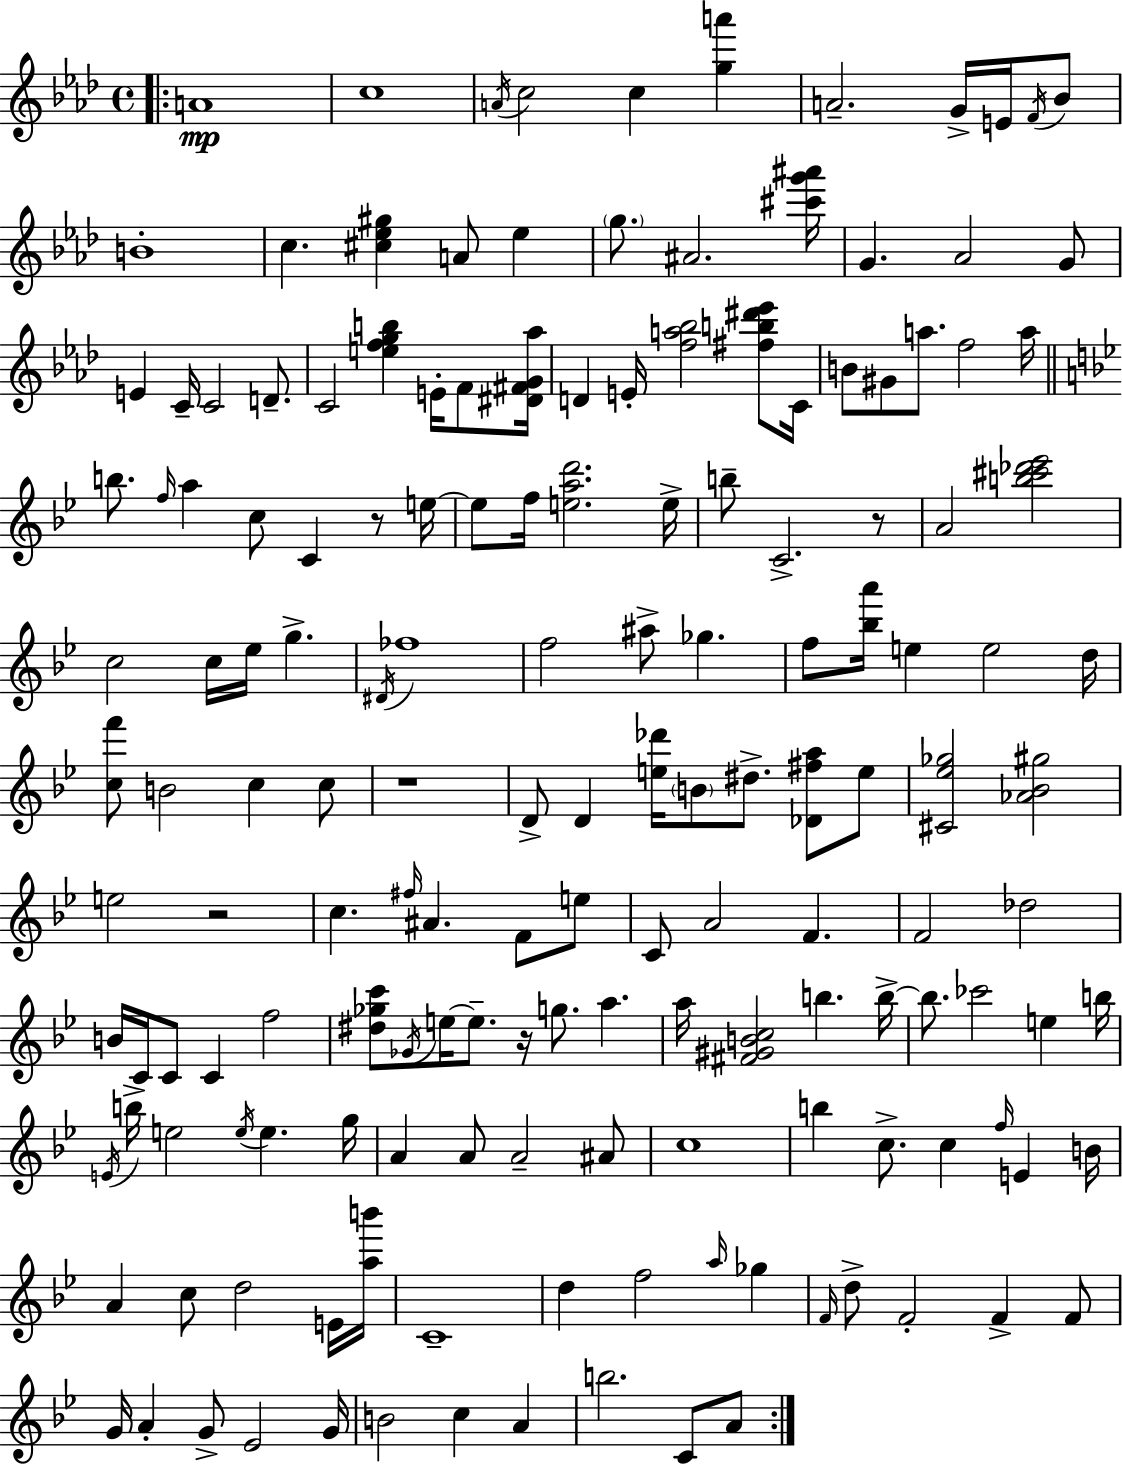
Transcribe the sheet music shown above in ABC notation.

X:1
T:
M:C
L:1/8
K:Fm
|: !mp!=A8 | c8 | {/=A/2} c4 c2 [g=a']2 | !tenuto!=A6 !accent!G/2 =E/2 {/F/2} B |
.=B8 | c3 [^ce^g]2 =A e2 | g3/2 ^A6 [^c'g'^a']/2 | G3 A4 G |
=E2 !tenuto!C/2 C4 !tenuto!=D3/2 | C4 [=efg=b]2 .=E/2 F [^D^FGa]/2 | =D2 .=E/2 [f=ab]4 [^f=b^d'_e'] C/2 | =B ^G =a3/2 f4 =a/2 ||
K:Bb
=b3/2 {f/2} a2 c C2 z =e/2- | =e f/2 [=ead']6 !accent!=e/2 | !tenuto!=b !accent!C6 z | A4 [=b^c'_d'e']4 |
c4 c/2 e/2 !accent!g3 | {/^D/2} _f8 | f4 !accent!^a _g3 | f [ba']/2 =e2 =e4 d/2 |
[cf'] =B4 c2 c | z8 | !accent!D D2 [=e_d']/2 =B !accent!^d3/2 [_D^fa] =e | [^Ce_g]4 [_AB^g]4 |
=e4 z4 | c3 {^f/2} ^A3 =F =e | C A4 F3 | F4 _d4 |
=B/2 C/2 C C2 f4 | [^d_gc'] {/_G/2} =e/2- !tenuto!=e3/2 z/2 =g3/2 a3 | a/2 [^F^G=Bc]4 =b3 !accent!=b/2- | =b3/2 _c'4 =e2 =b/2 |
{/=E/2} !accent!=b/2 =e4 {/=e/2} =e3 g/2 | A2 A !tenuto!A4 ^A | c8 | =b2 !accent!c3/2 c2 {f/2} =E2 =B/2 |
A2 c d4 =E/2 [a=b']/2 | !tenuto!C8 | d2 f4 {a/2} _g2 | {F/2} !accent!d .F4 !accent!F2 F |
G/2 .A2 !accent!G E4 G/2 | =B4 c2 A2 | =b6 C A :|